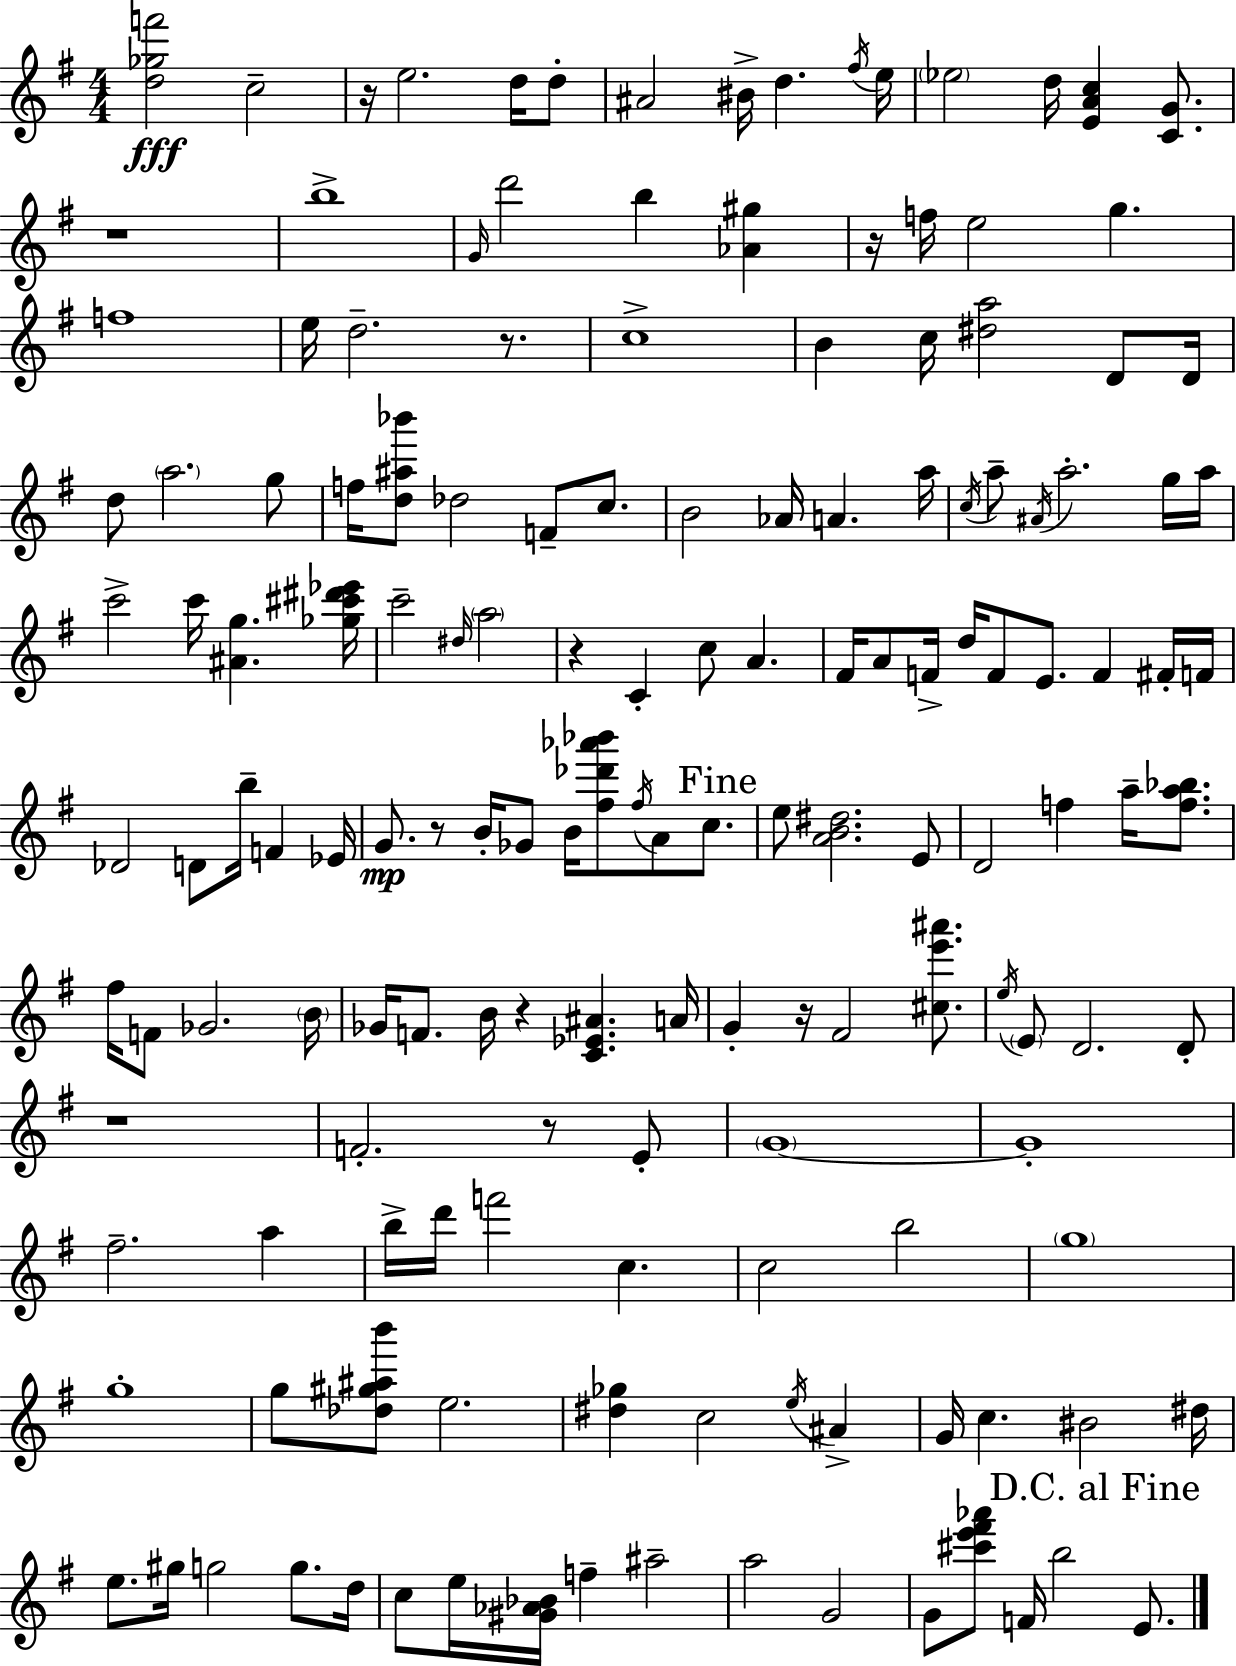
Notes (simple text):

[D5,Gb5,F6]/h C5/h R/s E5/h. D5/s D5/e A#4/h B#4/s D5/q. {F#5/s} E5/s Eb5/h D5/s [E4,A4,C5]/q [C4,G4]/e. R/w B5/w {G4/s} D6/h B5/q [Ab4,G#5]/q R/s F5/s E5/h G5/q. F5/w E5/s D5/h. R/e. C5/w B4/q C5/s [D#5,A5]/h D4/e D4/s D5/e A5/h. G5/e F5/s [D5,A#5,Bb6]/e Db5/h F4/e C5/e. B4/h Ab4/s A4/q. A5/s {C5/s} A5/e {A#4/s} A5/h. G5/s A5/s C6/h C6/s [A#4,G5]/q. [Gb5,C#6,D#6,Eb6]/s C6/h {D#5/s} A5/h R/q C4/q C5/e A4/q. F#4/s A4/e F4/s D5/s F4/e E4/e. F4/q F#4/s F4/s Db4/h D4/e B5/s F4/q Eb4/s G4/e. R/e B4/s Gb4/e B4/s [F#5,Db6,Ab6,Bb6]/e {F#5/s} A4/e C5/e. E5/e [A4,B4,D#5]/h. E4/e D4/h F5/q A5/s [F5,A5,Bb5]/e. F#5/s F4/e Gb4/h. B4/s Gb4/s F4/e. B4/s R/q [C4,Eb4,A#4]/q. A4/s G4/q R/s F#4/h [C#5,E6,A#6]/e. {E5/s} E4/e D4/h. D4/e R/w F4/h. R/e E4/e G4/w G4/w F#5/h. A5/q B5/s D6/s F6/h C5/q. C5/h B5/h G5/w G5/w G5/e [Db5,G#5,A#5,B6]/e E5/h. [D#5,Gb5]/q C5/h {E5/s} A#4/q G4/s C5/q. B#4/h D#5/s E5/e. G#5/s G5/h G5/e. D5/s C5/e E5/s [G#4,Ab4,Bb4]/s F5/q A#5/h A5/h G4/h G4/e [C#6,E6,F#6,Ab6]/e F4/s B5/h E4/e.